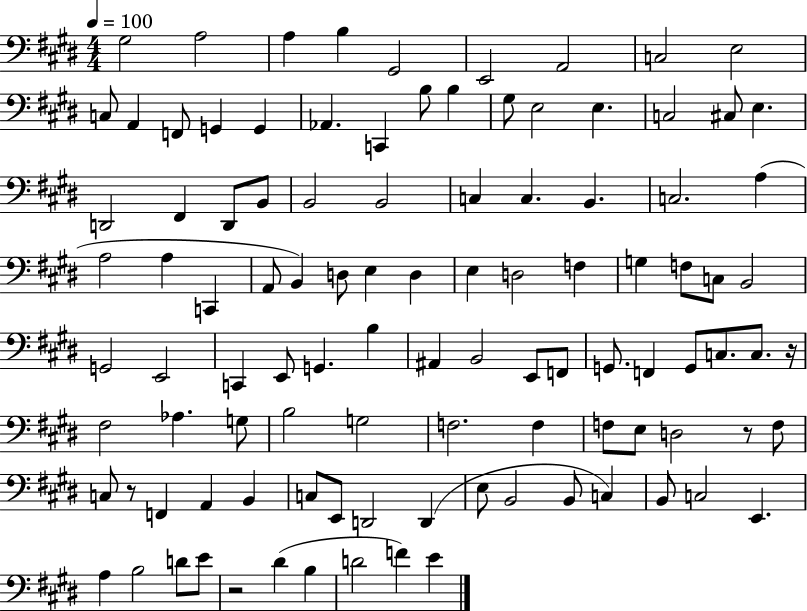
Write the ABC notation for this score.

X:1
T:
M:4/4
L:1/8
Q:1/4=100
K:E clef=bass
G,4 A,4 | A,2 B,2 G,,4 | E,,4 A,,4 | =C,4 E,4 |
=C, A,,2 =F,, =G,,2 =G,,2 | _A,,3 =C,,2 B, B,2 | G, E,4 E,3 | =C,4 ^C, E,3 |
=D,,4 F,,2 =D,, B,, | B,,4 B,,4 | =C,2 =C,3 B,,3 | =C,6 (A,2 |
A,4 A,2 =C,,2 | A,, B,,2) =D, E,2 =D,2 | E,2 =D,4 =F,2 | =G,2 =F, =C, B,,4 |
=G,,4 E,,4 | =C,,2 E,, =G,,3 B,2 | ^A,,2 B,,4 E,, =F,, | =G,,3/2 =F,,2 =G,, =C,3/2 =C,3/2 z/2 |
F,4 _A,3 =G, | B,4 =G,4 | =F,6 =F,2 | =F, E, =D,4 z =F, |
=C, z =F,,2 A,,2 B,,2 | =C, E,, =D,,4 (=D,,2 | E, B,,4 B,, =C,2) | B,, =C,4 E,,3 |
A,2 B,4 =D E | z4 (D2 B,2 | =D4 =F2) E2 |]